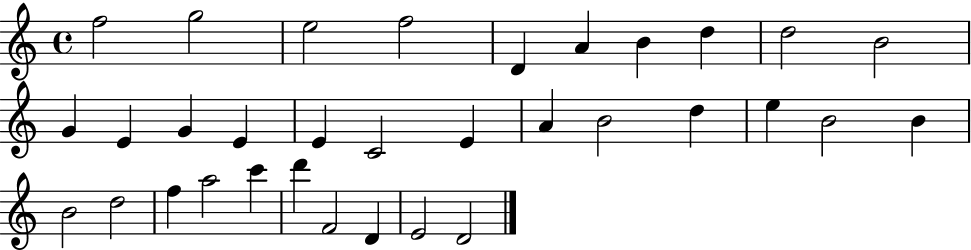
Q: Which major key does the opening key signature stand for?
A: C major